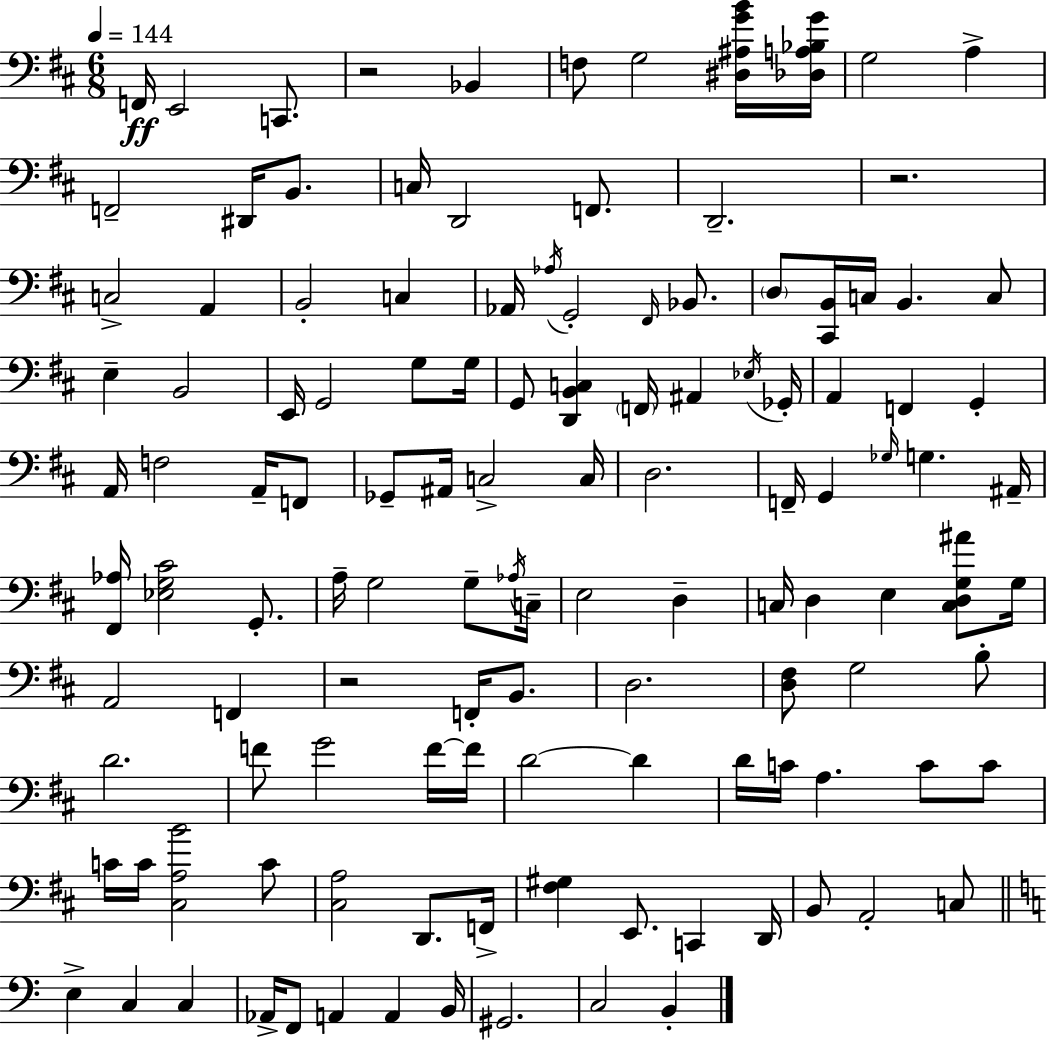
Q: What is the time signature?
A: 6/8